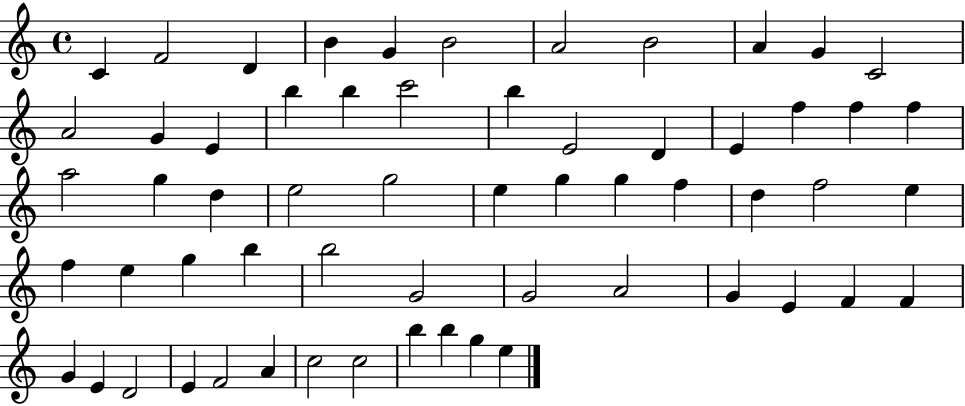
C4/q F4/h D4/q B4/q G4/q B4/h A4/h B4/h A4/q G4/q C4/h A4/h G4/q E4/q B5/q B5/q C6/h B5/q E4/h D4/q E4/q F5/q F5/q F5/q A5/h G5/q D5/q E5/h G5/h E5/q G5/q G5/q F5/q D5/q F5/h E5/q F5/q E5/q G5/q B5/q B5/h G4/h G4/h A4/h G4/q E4/q F4/q F4/q G4/q E4/q D4/h E4/q F4/h A4/q C5/h C5/h B5/q B5/q G5/q E5/q